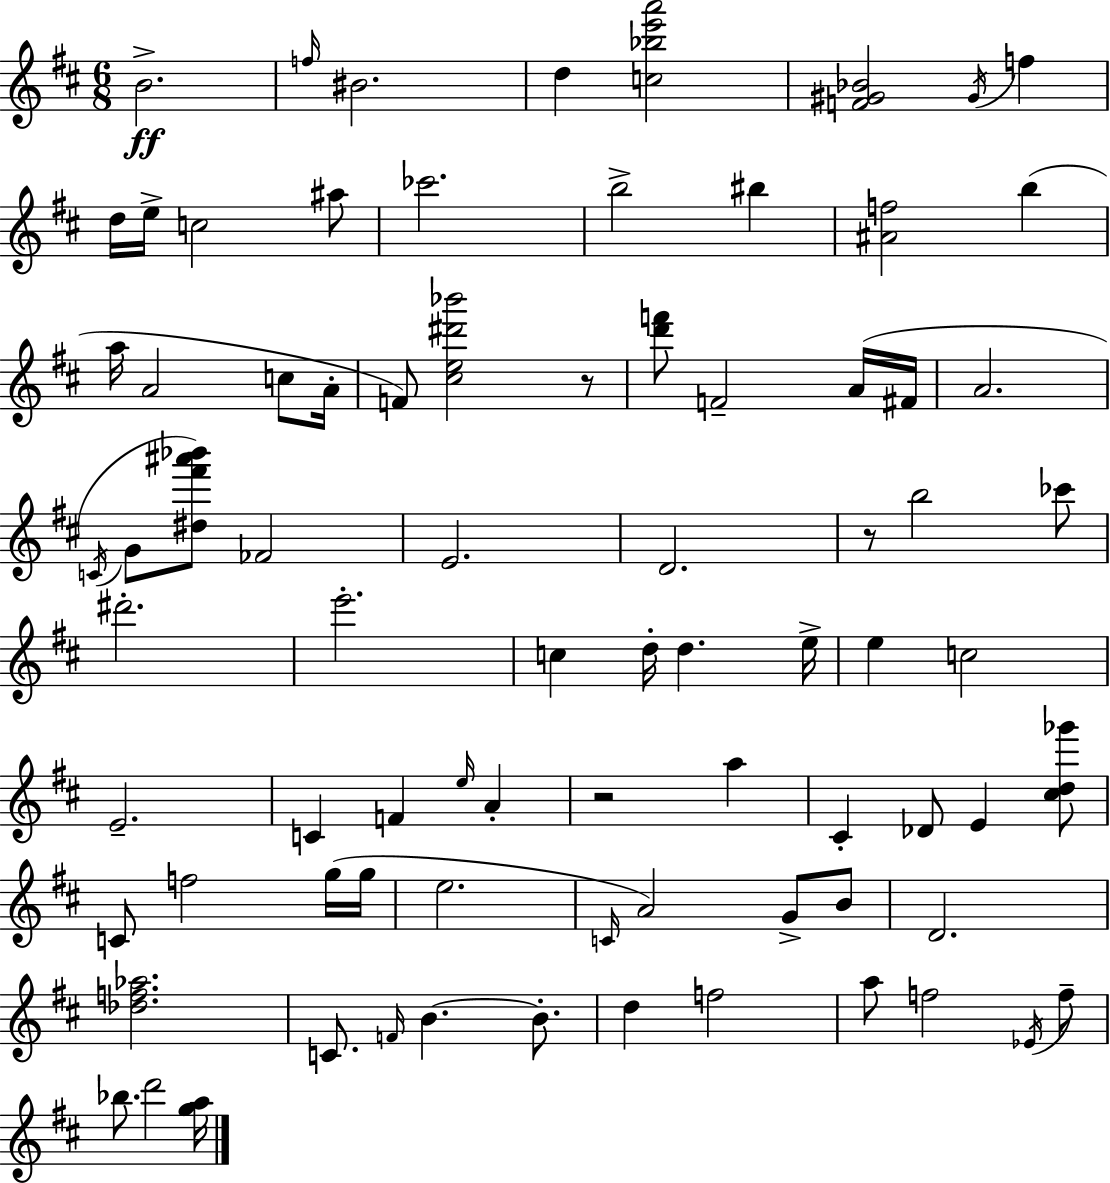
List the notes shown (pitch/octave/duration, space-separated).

B4/h. {F5/s} B#4/h. D5/q [C5,Bb5,E6,A6]/h [F4,G#4,Bb4]/h {G#4/s} F5/q D5/s E5/s C5/h A#5/e Cb6/h. B5/h B#5/q [A#4,F5]/h B5/q A5/s A4/h C5/e A4/s F4/e [C#5,E5,D#6,Bb6]/h R/e [D6,F6]/e F4/h A4/s F#4/s A4/h. {C4/s} G4/e [D#5,F#6,A#6,Bb6]/e Fb4/h E4/h. D4/h. R/e B5/h Cb6/e D#6/h. E6/h. C5/q D5/s D5/q. E5/s E5/q C5/h E4/h. C4/q F4/q {E5/s} A4/q R/h A5/q C#4/q Db4/e E4/q [C#5,D5,Gb6]/e C4/e F5/h G5/s G5/s E5/h. {C4/s} A4/h G4/e B4/e D4/h. [Db5,F5,Ab5]/h. C4/e. {F4/s} B4/q. B4/e. D5/q F5/h A5/e F5/h {Eb4/s} F5/e Bb5/e. D6/h [G5,A5]/s